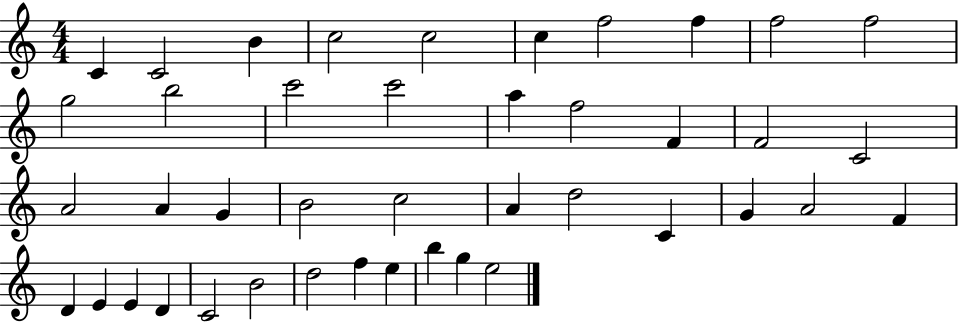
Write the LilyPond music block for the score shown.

{
  \clef treble
  \numericTimeSignature
  \time 4/4
  \key c \major
  c'4 c'2 b'4 | c''2 c''2 | c''4 f''2 f''4 | f''2 f''2 | \break g''2 b''2 | c'''2 c'''2 | a''4 f''2 f'4 | f'2 c'2 | \break a'2 a'4 g'4 | b'2 c''2 | a'4 d''2 c'4 | g'4 a'2 f'4 | \break d'4 e'4 e'4 d'4 | c'2 b'2 | d''2 f''4 e''4 | b''4 g''4 e''2 | \break \bar "|."
}